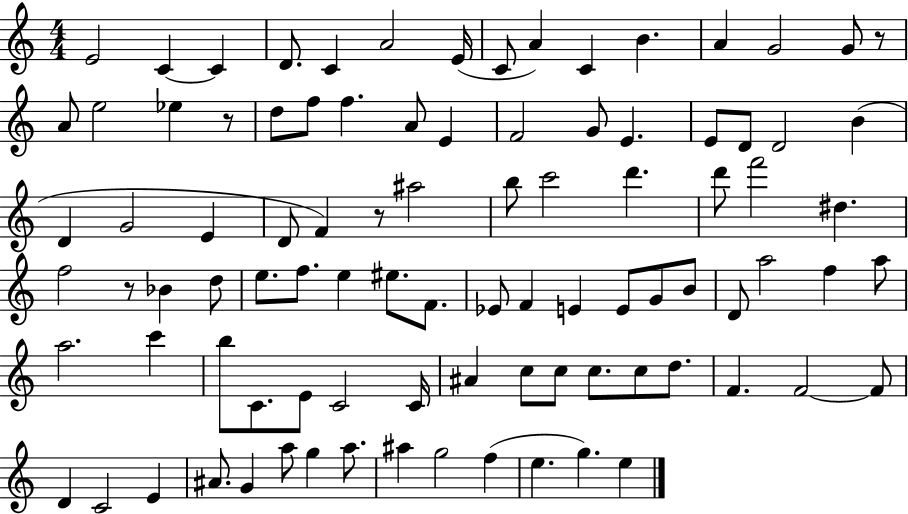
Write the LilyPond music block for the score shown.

{
  \clef treble
  \numericTimeSignature
  \time 4/4
  \key c \major
  e'2 c'4~ c'4 | d'8. c'4 a'2 e'16( | c'8 a'4) c'4 b'4. | a'4 g'2 g'8 r8 | \break a'8 e''2 ees''4 r8 | d''8 f''8 f''4. a'8 e'4 | f'2 g'8 e'4. | e'8 d'8 d'2 b'4( | \break d'4 g'2 e'4 | d'8 f'4) r8 ais''2 | b''8 c'''2 d'''4. | d'''8 f'''2 dis''4. | \break f''2 r8 bes'4 d''8 | e''8. f''8. e''4 eis''8. f'8. | ees'8 f'4 e'4 e'8 g'8 b'8 | d'8 a''2 f''4 a''8 | \break a''2. c'''4 | b''8 c'8. e'8 c'2 c'16 | ais'4 c''8 c''8 c''8. c''8 d''8. | f'4. f'2~ f'8 | \break d'4 c'2 e'4 | ais'8. g'4 a''8 g''4 a''8. | ais''4 g''2 f''4( | e''4. g''4.) e''4 | \break \bar "|."
}